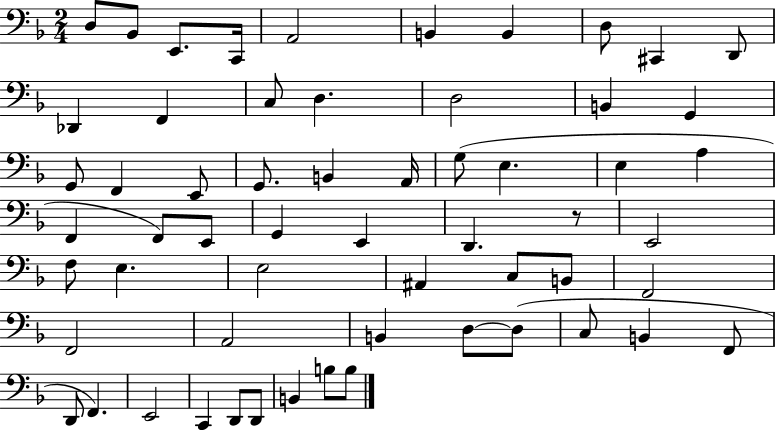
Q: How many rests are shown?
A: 1